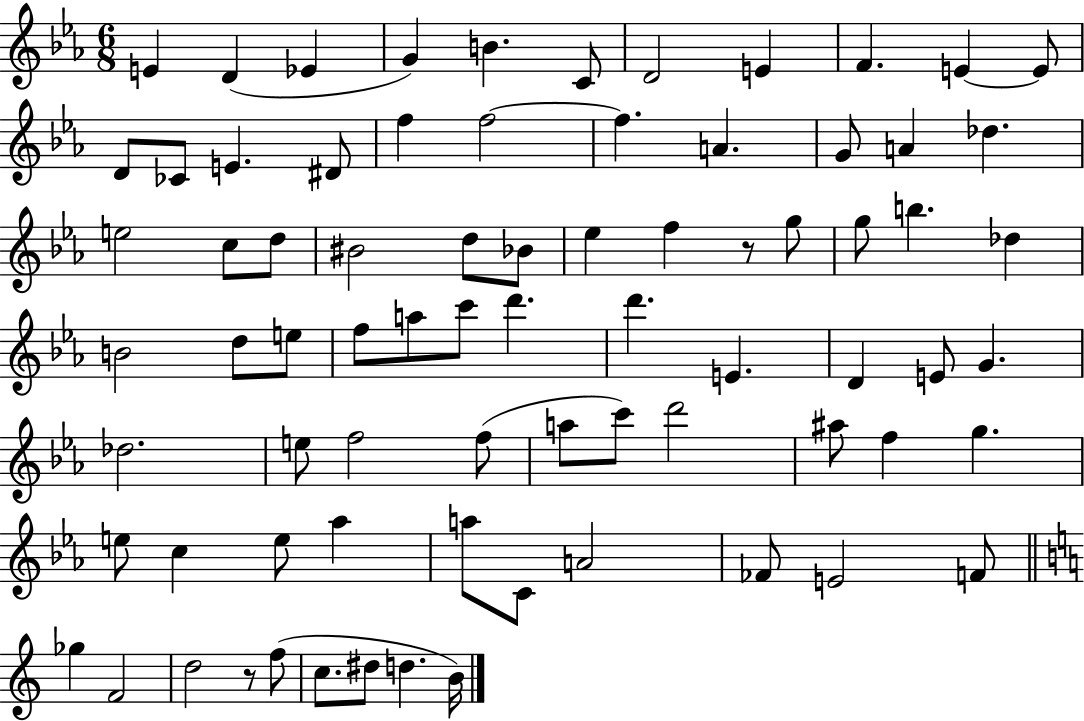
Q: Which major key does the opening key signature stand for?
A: Eb major